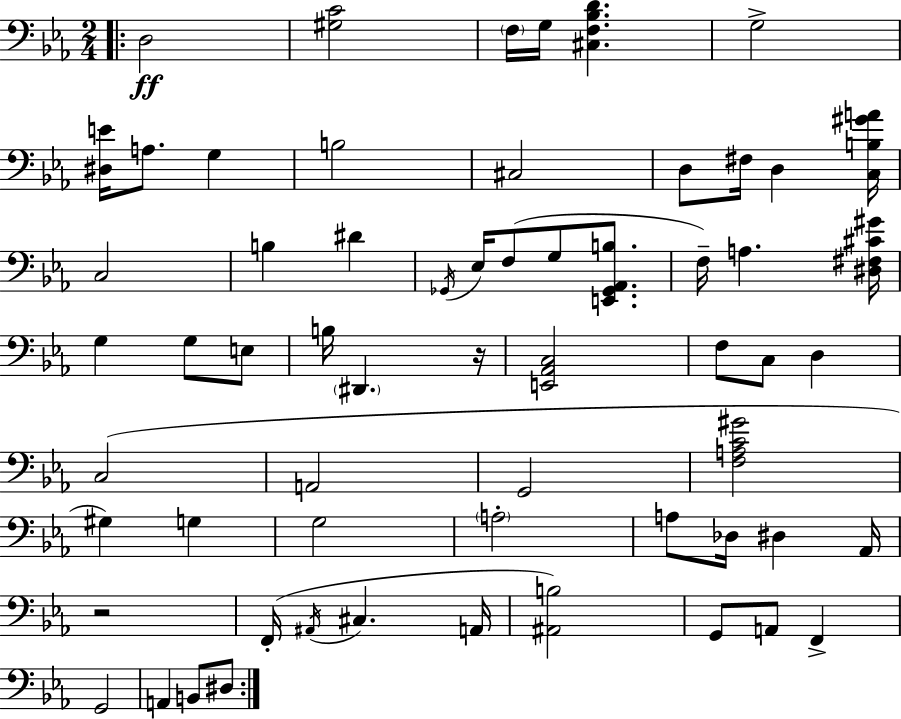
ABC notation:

X:1
T:
M:2/4
L:1/8
K:Eb clef=bass
|: !ff!D,4 | [^G,C]4 | F,/2 G,/2 [^C,F,B,D]3 | !accent!G,4 |
[^D,=E]/2 =A,3/2 G,2 | =B,4 | ^C,4 | D, ^F,/2 D,2 [C,=B,^G=A]/2 |
C,4 | =B,2 ^D2 | {/_G,,/2} E,/2 (F, =G, [=E,,_G,,A,,=B,]3/2 | !tenuto!F,/2) =A,3 [^D,^F,^C^G]/2 |
G,2 G, =E, | =B,/2 ^D,,3 z/2 | [=E,,A,,C,]4 | F, C, D,2 |
(C,4 | =A,,4 | G,,4 | [F,=A,C^G]4 |
^G,2) =G,2 | G,4 | .=A,4 | =A, _D,/2 ^D,2 _A,,/2 |
z4 | (.F,,/2 {/^A,,/2} ^C,3 =A,,/2 | [^A,,=B,]4) | G,, =A,, !accent!F,,2 |
G,,4 | =A,,2 =B,, ^D, :|